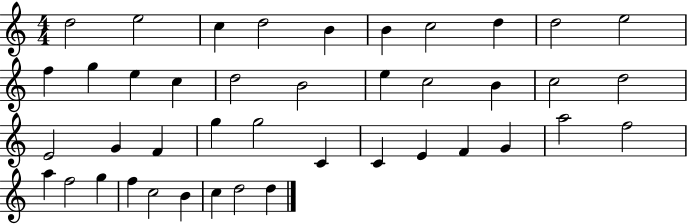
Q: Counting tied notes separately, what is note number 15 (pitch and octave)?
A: D5